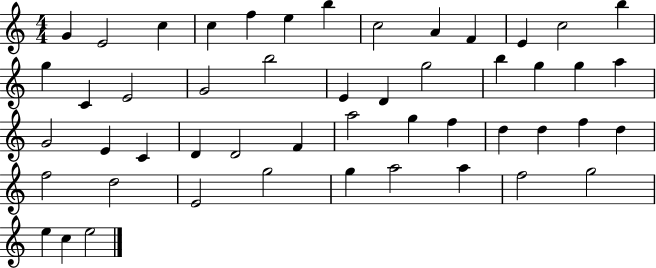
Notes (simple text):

G4/q E4/h C5/q C5/q F5/q E5/q B5/q C5/h A4/q F4/q E4/q C5/h B5/q G5/q C4/q E4/h G4/h B5/h E4/q D4/q G5/h B5/q G5/q G5/q A5/q G4/h E4/q C4/q D4/q D4/h F4/q A5/h G5/q F5/q D5/q D5/q F5/q D5/q F5/h D5/h E4/h G5/h G5/q A5/h A5/q F5/h G5/h E5/q C5/q E5/h